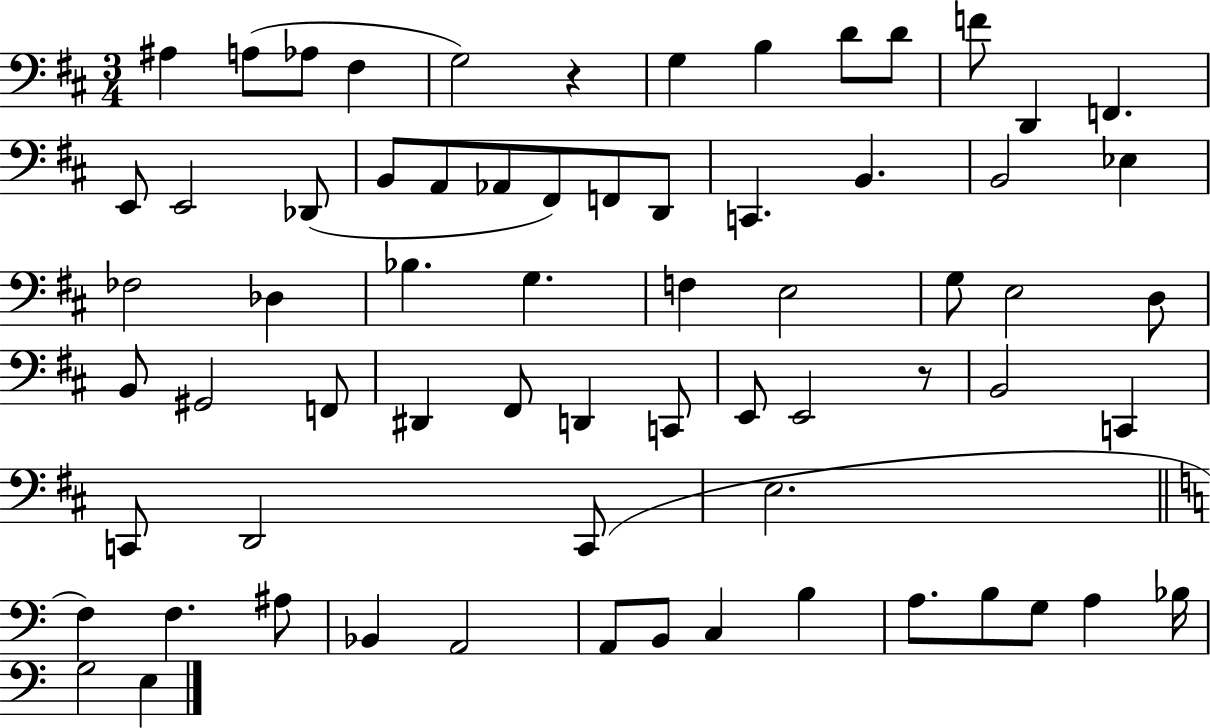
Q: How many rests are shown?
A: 2